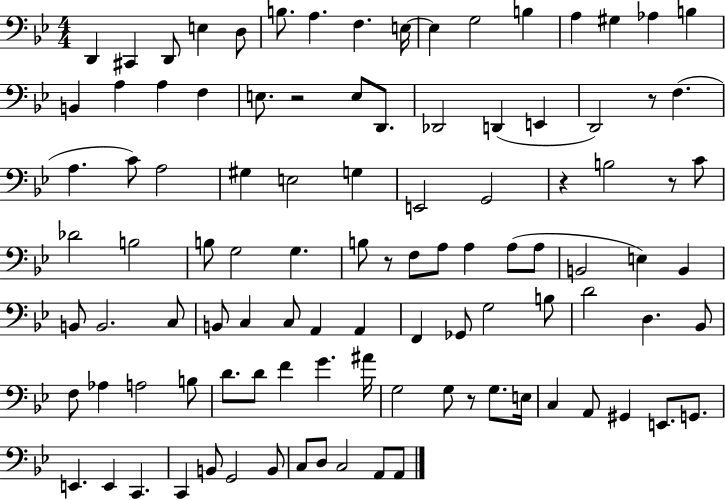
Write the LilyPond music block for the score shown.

{
  \clef bass
  \numericTimeSignature
  \time 4/4
  \key bes \major
  d,4 cis,4 d,8 e4 d8 | b8. a4. f4. e16~ | e4 g2 b4 | a4 gis4 aes4 b4 | \break b,4 a4 a4 f4 | e8. r2 e8 d,8. | des,2 d,4( e,4 | d,2) r8 f4.( | \break a4. c'8) a2 | gis4 e2 g4 | e,2 g,2 | r4 b2 r8 c'8 | \break des'2 b2 | b8 g2 g4. | b8 r8 f8 a8 a4 a8( a8 | b,2 e4) b,4 | \break b,8 b,2. c8 | b,8 c4 c8 a,4 a,4 | f,4 ges,8 g2 b8 | d'2 d4. bes,8 | \break f8 aes4 a2 b8 | d'8. d'8 f'4 g'4. ais'16 | g2 g8 r8 g8. e16 | c4 a,8 gis,4 e,8. g,8. | \break e,4. e,4 c,4. | c,4 b,8 g,2 b,8 | c8 d8 c2 a,8 a,8 | \bar "|."
}